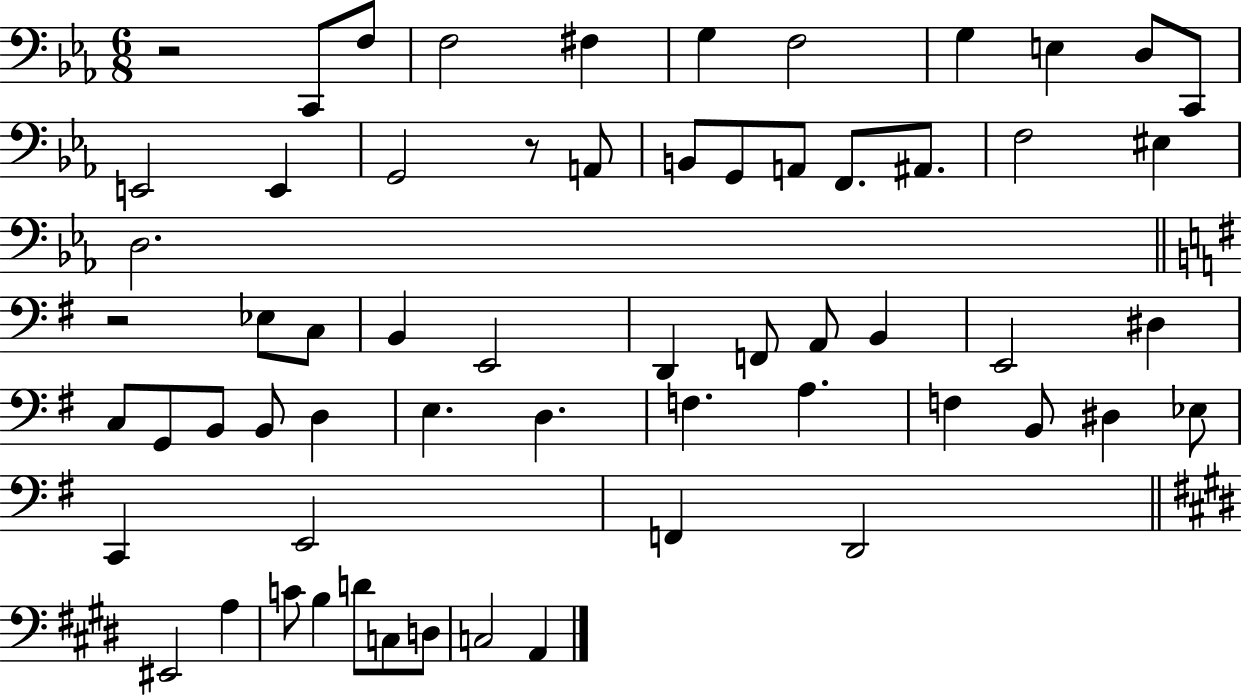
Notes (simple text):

R/h C2/e F3/e F3/h F#3/q G3/q F3/h G3/q E3/q D3/e C2/e E2/h E2/q G2/h R/e A2/e B2/e G2/e A2/e F2/e. A#2/e. F3/h E#3/q D3/h. R/h Eb3/e C3/e B2/q E2/h D2/q F2/e A2/e B2/q E2/h D#3/q C3/e G2/e B2/e B2/e D3/q E3/q. D3/q. F3/q. A3/q. F3/q B2/e D#3/q Eb3/e C2/q E2/h F2/q D2/h E#2/h A3/q C4/e B3/q D4/e C3/e D3/e C3/h A2/q